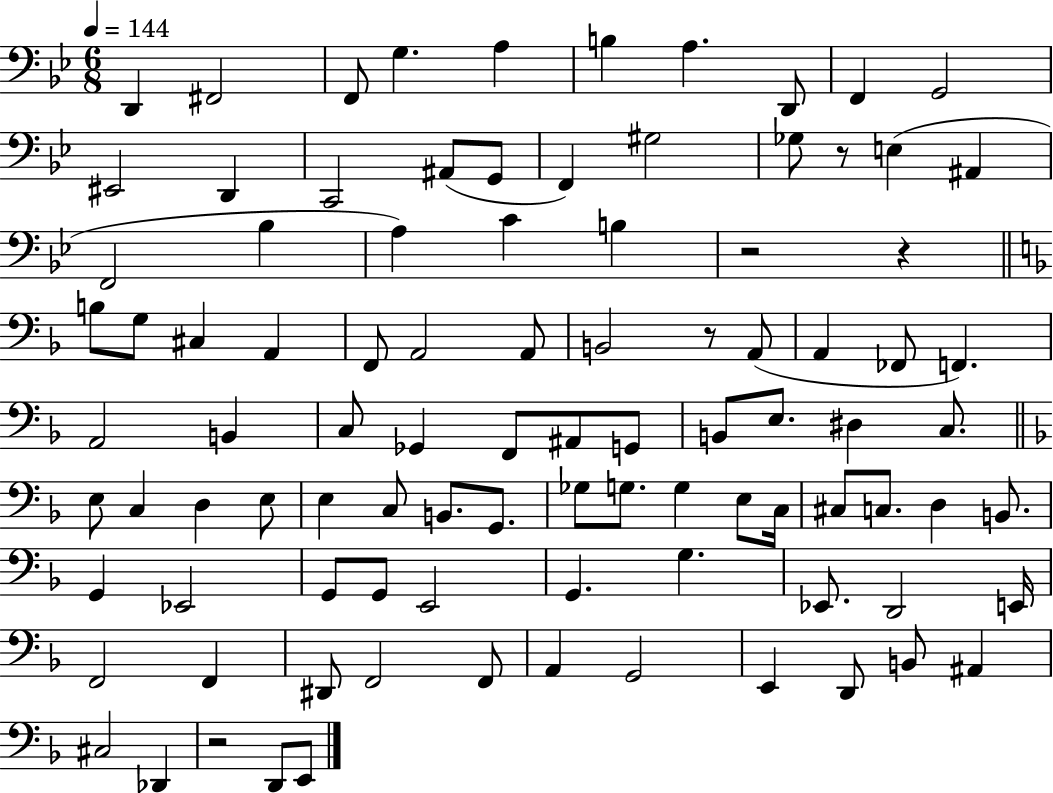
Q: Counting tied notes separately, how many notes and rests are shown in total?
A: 95